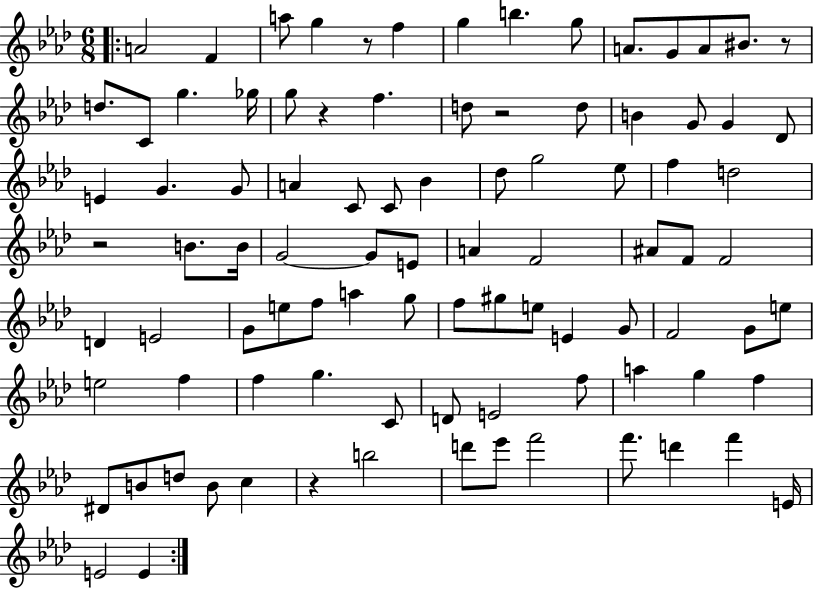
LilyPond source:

{
  \clef treble
  \numericTimeSignature
  \time 6/8
  \key aes \major
  \repeat volta 2 { \bar ".|:" a'2 f'4 | a''8 g''4 r8 f''4 | g''4 b''4. g''8 | a'8. g'8 a'8 bis'8. r8 | \break d''8. c'8 g''4. ges''16 | g''8 r4 f''4. | d''8 r2 d''8 | b'4 g'8 g'4 des'8 | \break e'4 g'4. g'8 | a'4 c'8 c'8 bes'4 | des''8 g''2 ees''8 | f''4 d''2 | \break r2 b'8. b'16 | g'2~ g'8 e'8 | a'4 f'2 | ais'8 f'8 f'2 | \break d'4 e'2 | g'8 e''8 f''8 a''4 g''8 | f''8 gis''8 e''8 e'4 g'8 | f'2 g'8 e''8 | \break e''2 f''4 | f''4 g''4. c'8 | d'8 e'2 f''8 | a''4 g''4 f''4 | \break dis'8 b'8 d''8 b'8 c''4 | r4 b''2 | d'''8 ees'''8 f'''2 | f'''8. d'''4 f'''4 e'16 | \break e'2 e'4 | }
}